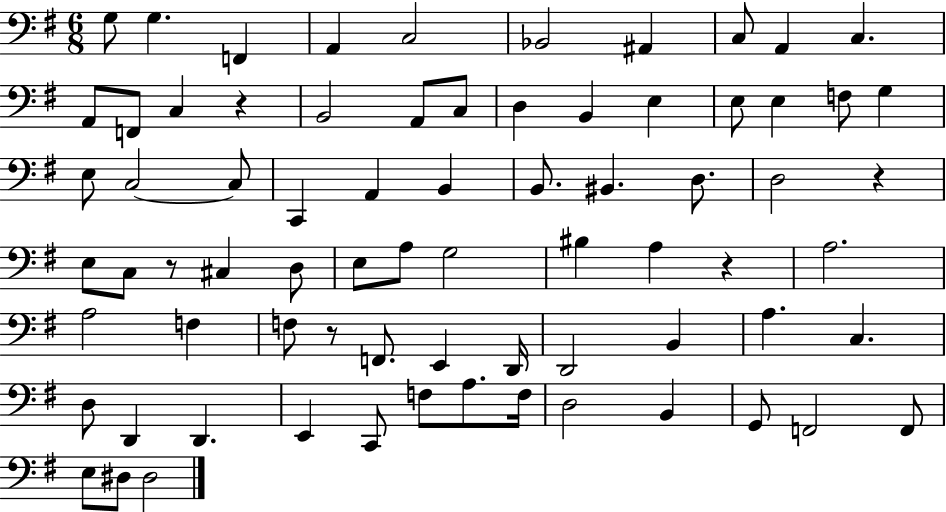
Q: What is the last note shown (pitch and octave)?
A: D#3